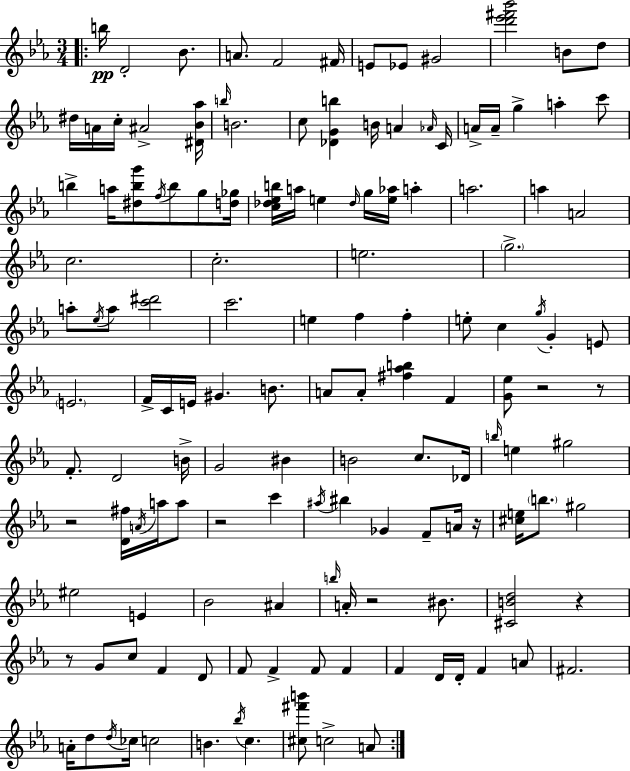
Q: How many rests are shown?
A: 8